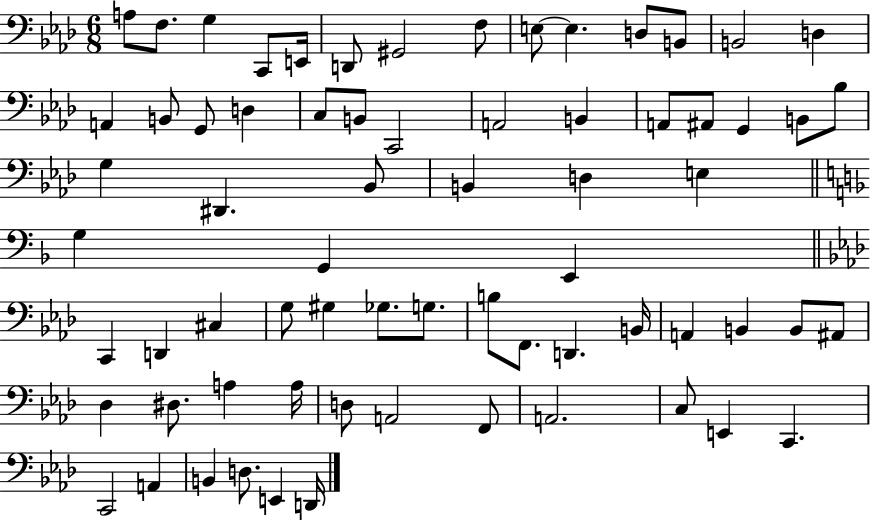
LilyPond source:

{
  \clef bass
  \numericTimeSignature
  \time 6/8
  \key aes \major
  a8 f8. g4 c,8 e,16 | d,8 gis,2 f8 | e8~ e4. d8 b,8 | b,2 d4 | \break a,4 b,8 g,8 d4 | c8 b,8 c,2 | a,2 b,4 | a,8 ais,8 g,4 b,8 bes8 | \break g4 dis,4. bes,8 | b,4 d4 e4 | \bar "||" \break \key f \major g4 g,4 e,4 | \bar "||" \break \key aes \major c,4 d,4 cis4 | g8 gis4 ges8. g8. | b8 f,8. d,4. b,16 | a,4 b,4 b,8 ais,8 | \break des4 dis8. a4 a16 | d8 a,2 f,8 | a,2. | c8 e,4 c,4. | \break c,2 a,4 | b,4 d8. e,4 d,16 | \bar "|."
}